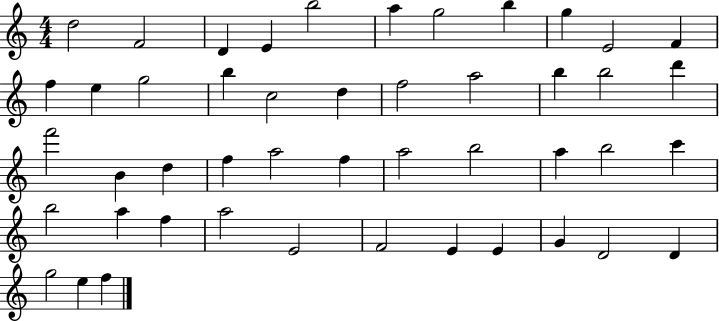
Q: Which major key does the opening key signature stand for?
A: C major